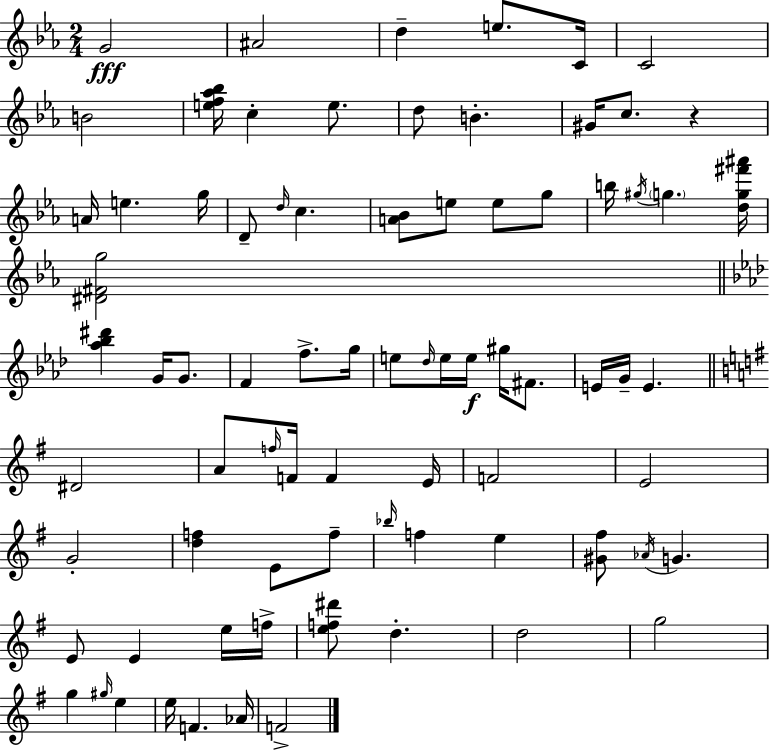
X:1
T:
M:2/4
L:1/8
K:Eb
!fff!G4 | ^A4 | !tenuto!d2 =e3/2 C/2 | C4 |
=B4 | [=efab]/2 .c2 =e3/2 | d .=B3 | ^G/2 c3/2 z2 |
=A/2 =e3 g/2 | !tenuto!D {d/2} c3 | [=AB] =e =e g | =b/2 {/^g/2} =g3 [d=g^f'^a']/2 |
[^D^Fg]4 ||
K:Ab
[ab^d']2 G/2 G3/2 | F2 !accent!f3/2 g/2 | =e {d/2} =e/2 !f!=e/2 ^g/2 ^F3/2 | =E/2 !tenuto!G/2 =E3 ||
K:Em
^D4 | A {=f/2} =F/2 =F2 E/2 | =F4 | E4 |
.G4 | [d=f]2 E !tenuto!=f | {_b/2} =f2 e2 | [^Gf] {/_A/2} =G3 |
E E2 e/2 !accent!=f/2 | [e=f^d'] .=d3 | d4 | g4 |
g2 {^g/2} e2 | e/2 =F3 _A/2 | !accent!=F4 |]